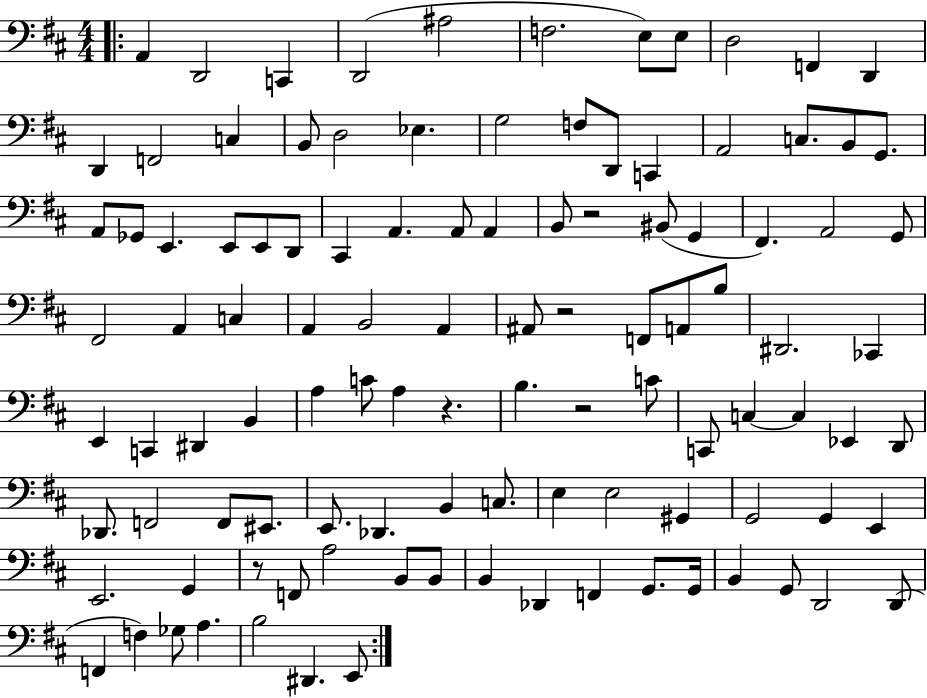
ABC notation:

X:1
T:
M:4/4
L:1/8
K:D clef=bass
|: A,,2 D,,4 =C,,2 | (D,,4 ^A,4 | =F,6 E,) E, | D,4 =F,,2 D,,2 |
D,,2 =F,,4 =C,2 | B,, D,4 _E,3 | G,4 =F, D,, =C,,2 | A,,4 =C,3/2 B,, G,,3/2 |
A,, _G,, E,,3 E,, E,, D,, | C,,2 A,,3 A,, A,,2 | B,, z4 (^B,, G,,2 | F,,3) A,,4 G,, |
F,,4 A,,2 =C,2 | A,,2 B,,4 A,,2 | ^A,, z4 =F,, =A,, B, | ^D,,6 _C,,2 |
E,,2 =C,,2 ^D,,2 B,,2 | A,2 =C A,2 z3 | B,3 z4 =C | =C,, =C,2- =C,2 _E,,2 D,, |
_D,,3/2 =F,,4 =F,, ^E,,3/2 | E,,3/2 _D,,3 B,,2 =C,3/2 | E,2 E,4 ^G,,2 | G,,4 G,,2 E,,2 |
E,,6 G,,2 | z =F,, A,4 B,, B,, | B,,2 _D,,2 =F,,2 G,,3/2 G,,/2 | B,,2 G,, D,,4 (D,, |
=F,,2 =F,2) _G, A,3 | B,4 ^D,,3 E,, :|